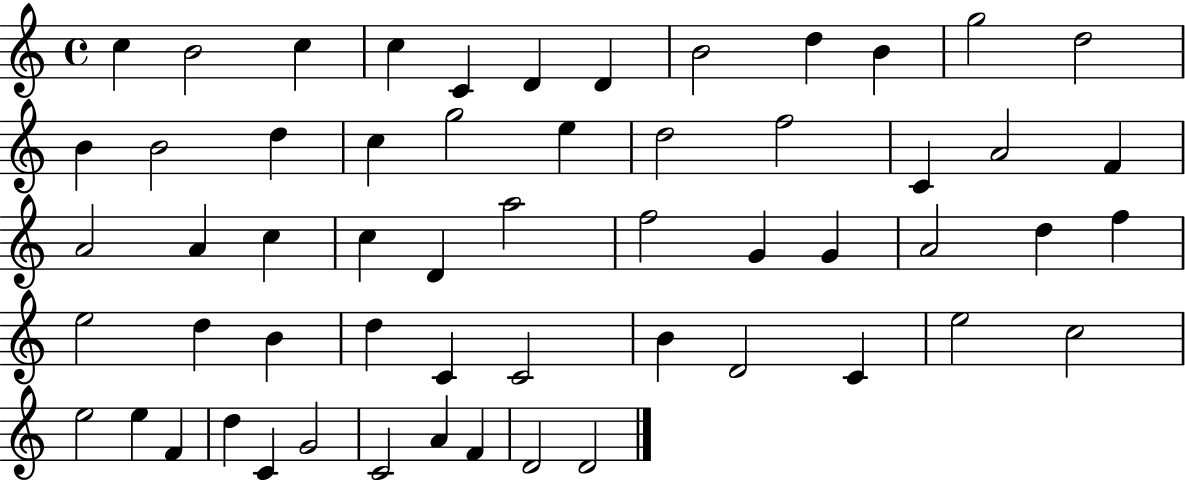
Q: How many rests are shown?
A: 0